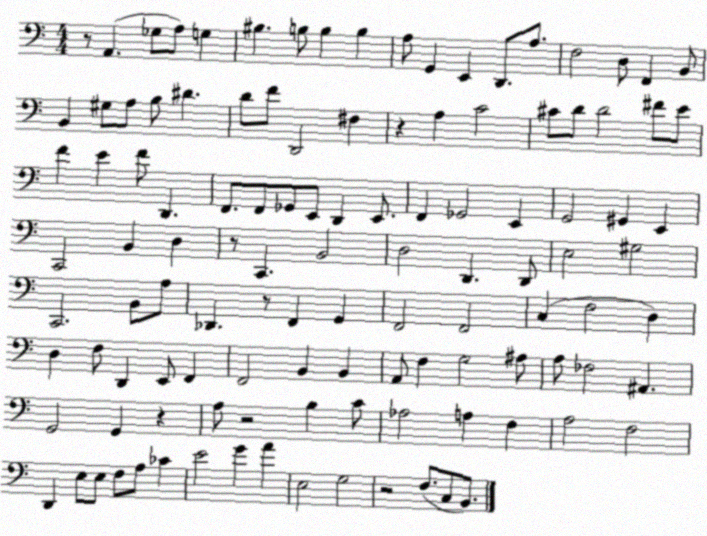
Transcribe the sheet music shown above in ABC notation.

X:1
T:
M:4/4
L:1/8
K:C clef=bass
z (A,,3 _G, A,) =G,2 | ^B,3 =B, =B,2 =B,2 | A, G,,2 E,,2 D,,3/2 A,3/2 | F,4 D, F,,2 B,, |
B,,2 ^G, A, B, ^D3 | D F D,,4 ^F,2 | z2 A,2 C4 | ^C D D4 ^F E |
F2 E2 F D,,3 | F,,3/2 F,, _G,, E,, D,,2 E,,3/2 | F,,2 _G,,4 E,,2 | G,,4 ^G,,2 E,,2 |
C,,4 B,,2 D,2 | z C,,3 B,,4 | D,4 D,,3 D,, | E,4 ^G,4 |
C,,6 B,, A, | _D,,3 z F,,2 G,,2 | F,,4 F,,4 | (C,2 F,4 D,2) |
D,2 F, D,,2 E,, F,,2 | F,,4 B,,2 B,,2 | A,, F,2 G,4 ^A, | A, _F,4 ^A,,3 |
G,,4 G,,2 z2 | A, z4 B,2 C | _A,4 =A,2 F,2 | A,4 F,4 |
D,,2 E, E, F, A, _C2 | E4 G2 A2 | E,4 G,4 | z4 (F,3/2 C, B,,3/2) |]